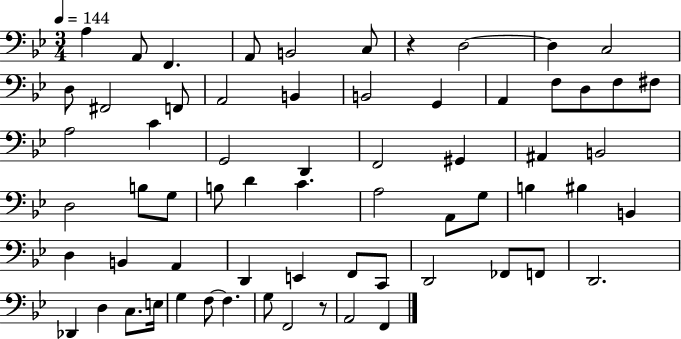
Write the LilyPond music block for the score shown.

{
  \clef bass
  \numericTimeSignature
  \time 3/4
  \key bes \major
  \tempo 4 = 144
  a4 a,8 f,4. | a,8 b,2 c8 | r4 d2~ | d4 c2 | \break d8 fis,2 f,8 | a,2 b,4 | b,2 g,4 | a,4 f8 d8 f8 fis8 | \break a2 c'4 | g,2 d,4 | f,2 gis,4 | ais,4 b,2 | \break d2 b8 g8 | b8 d'4 c'4. | a2 a,8 g8 | b4 bis4 b,4 | \break d4 b,4 a,4 | d,4 e,4 f,8 c,8 | d,2 fes,8 f,8 | d,2. | \break des,4 d4 c8. e16 | g4 f8~ f4. | g8 f,2 r8 | a,2 f,4 | \break \bar "|."
}